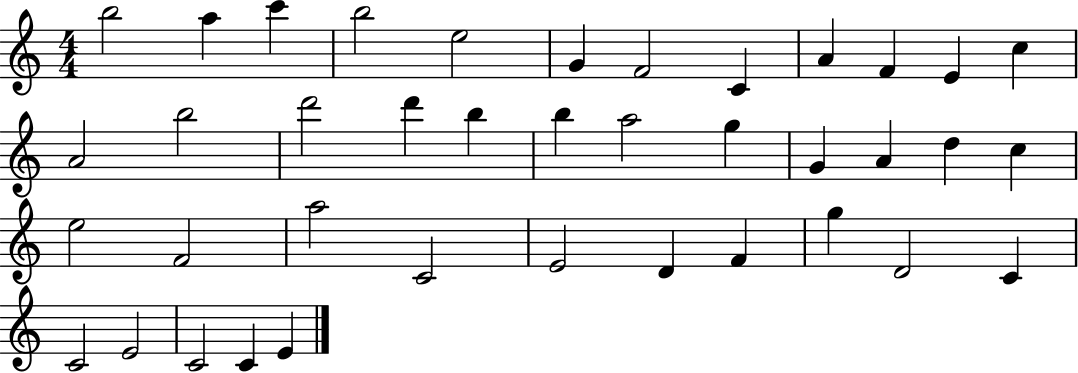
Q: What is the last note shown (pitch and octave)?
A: E4